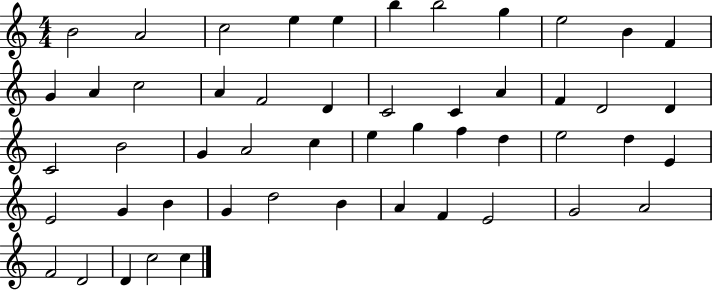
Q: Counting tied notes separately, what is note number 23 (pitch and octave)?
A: D4